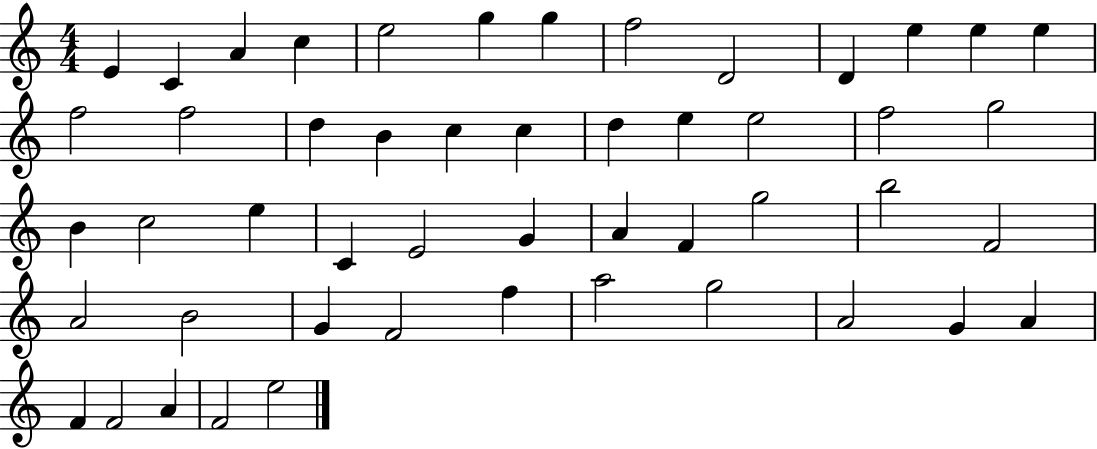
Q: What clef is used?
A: treble